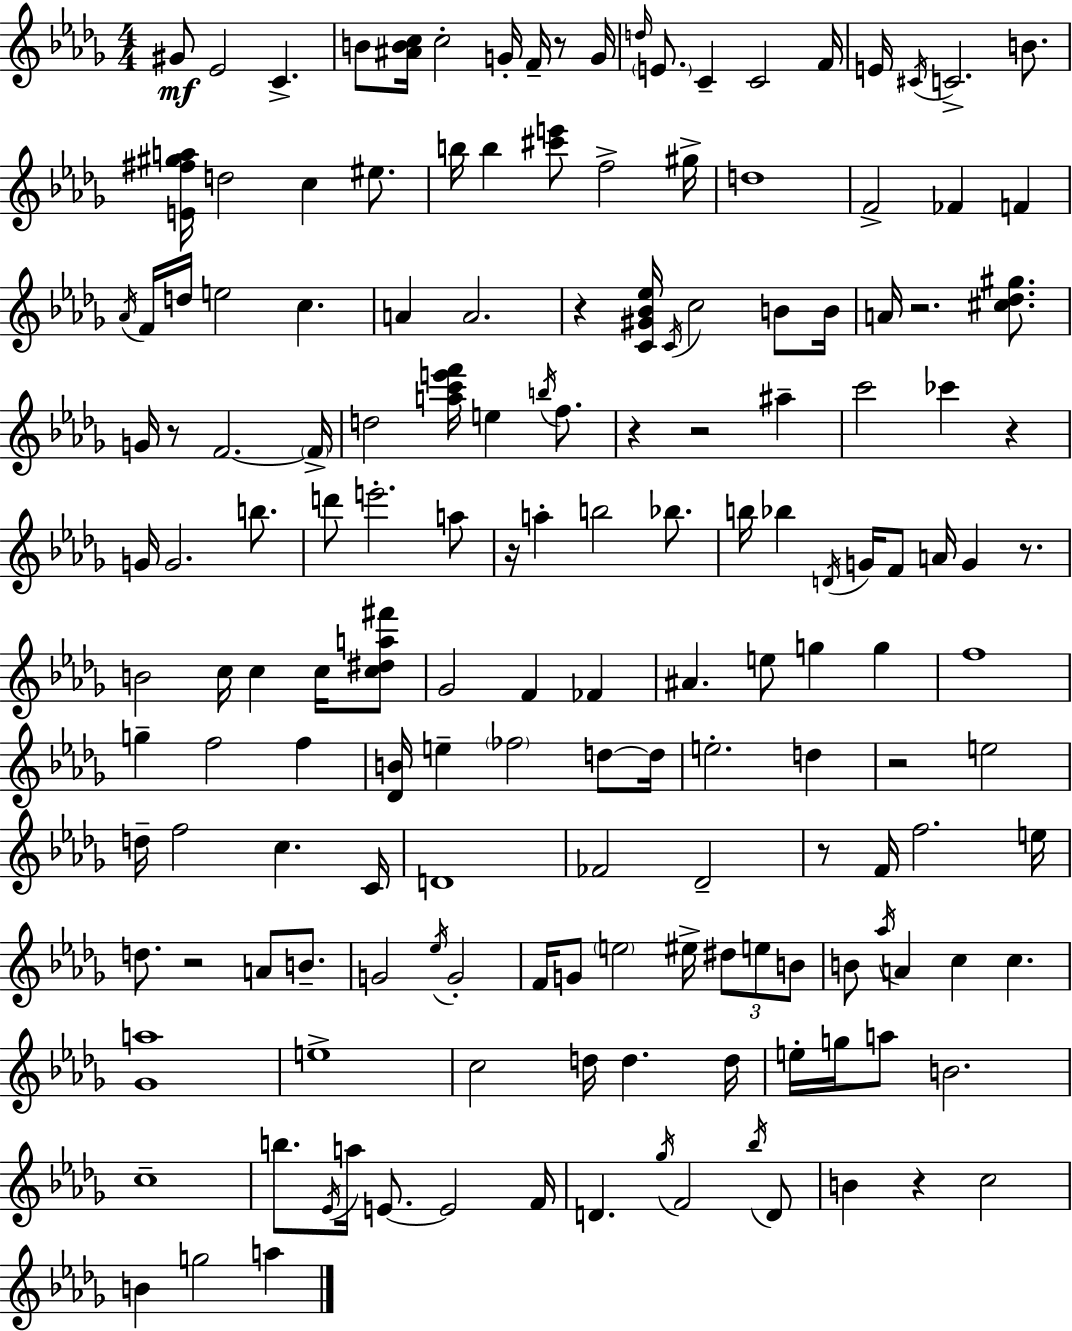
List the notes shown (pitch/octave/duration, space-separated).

G#4/e Eb4/h C4/q. B4/e [A#4,B4,C5]/s C5/h G4/s F4/s R/e G4/s {D5/s} E4/e. C4/q C4/h F4/s E4/s {C#4/s} C4/h. B4/e. [E4,F#5,G#5,A5]/s D5/h C5/q E#5/e. B5/s B5/q [C#6,E6]/e F5/h G#5/s D5/w F4/h Fb4/q F4/q {Ab4/s} F4/s D5/s E5/h C5/q. A4/q A4/h. R/q [C4,G#4,Bb4,Eb5]/s {C4/s} C5/h B4/e B4/s A4/s R/h. [C#5,Db5,G#5]/e. G4/s R/e F4/h. F4/s D5/h [A5,C6,E6,F6]/s E5/q {B5/s} F5/e. R/q R/h A#5/q C6/h Cb6/q R/q G4/s G4/h. B5/e. D6/e E6/h. A5/e R/s A5/q B5/h Bb5/e. B5/s Bb5/q {D4/s} G4/s F4/e A4/s G4/q R/e. B4/h C5/s C5/q C5/s [C5,D#5,A5,F#6]/e Gb4/h F4/q Fb4/q A#4/q. E5/e G5/q G5/q F5/w G5/q F5/h F5/q [Db4,B4]/s E5/q Fb5/h D5/e D5/s E5/h. D5/q R/h E5/h D5/s F5/h C5/q. C4/s D4/w Fb4/h Db4/h R/e F4/s F5/h. E5/s D5/e. R/h A4/e B4/e. G4/h {Eb5/s} G4/h F4/s G4/e E5/h E#5/s 3(D#5/e E5/e B4/e) B4/e {Ab5/s} A4/q C5/q C5/q. [Gb4,A5]/w E5/w C5/h D5/s D5/q. D5/s E5/s G5/s A5/e B4/h. C5/w B5/e. {Eb4/s} A5/s E4/e. E4/h F4/s D4/q. {Gb5/s} F4/h {Bb5/s} D4/e B4/q R/q C5/h B4/q G5/h A5/q